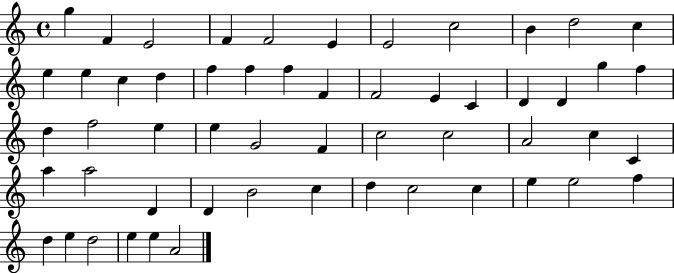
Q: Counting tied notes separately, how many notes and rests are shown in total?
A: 55